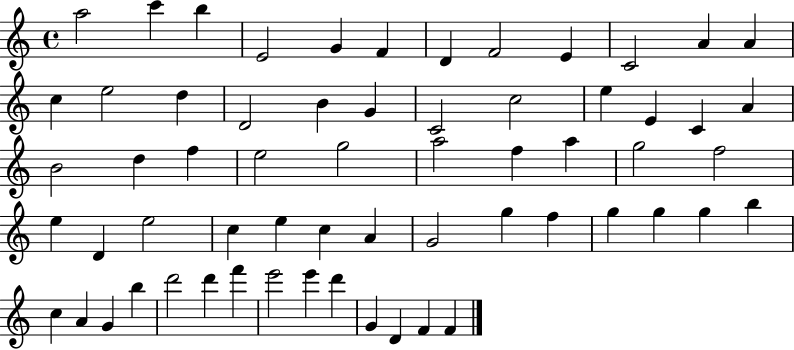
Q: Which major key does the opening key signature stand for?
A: C major